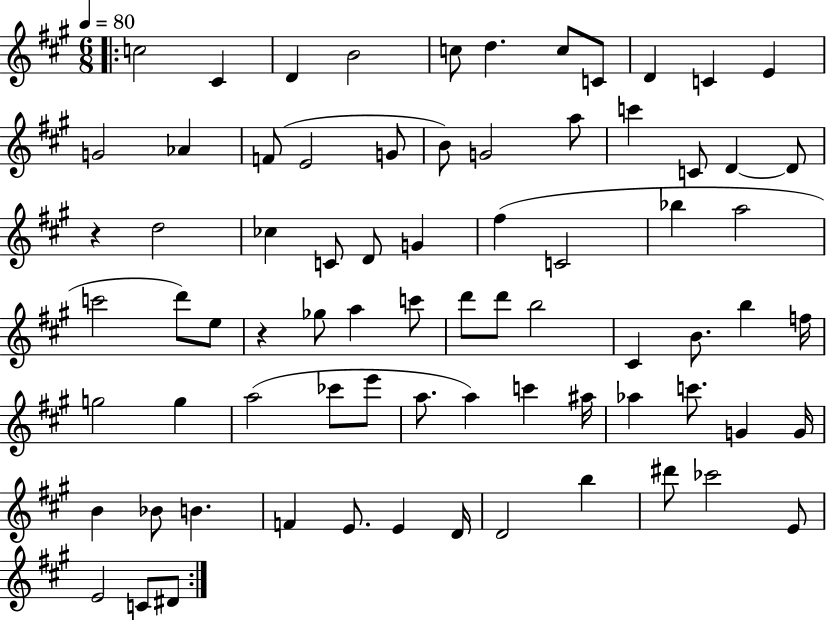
X:1
T:
M:6/8
L:1/8
Q:1/4=80
K:A
|: =c4 ^C2 | D2 B4 | =c d3 =c =C | D2 =C2 E2 |
=G4 _A2 | (=F E4 =G | B) =G4 a | =c'2 =C D2- D |
z2 d4 | _c2 =C D =G2 | (f2 =C4 | _b2 a4 |
=c'4 d') e | z2 _g a2 =c' | d' d' b4 | C2 B3/2 b2 =f/2 |
=g4 =g2 | (a4 _c' e' | a3/2 a2) =c'2 ^a/2 | _a2 =c'3/2 =G2 =G/2 |
B2 _B =B3 | =F2 E3/2 E2 D/2 | D4 b2 | ^d' _c'4 E |
E4 =C ^D :|